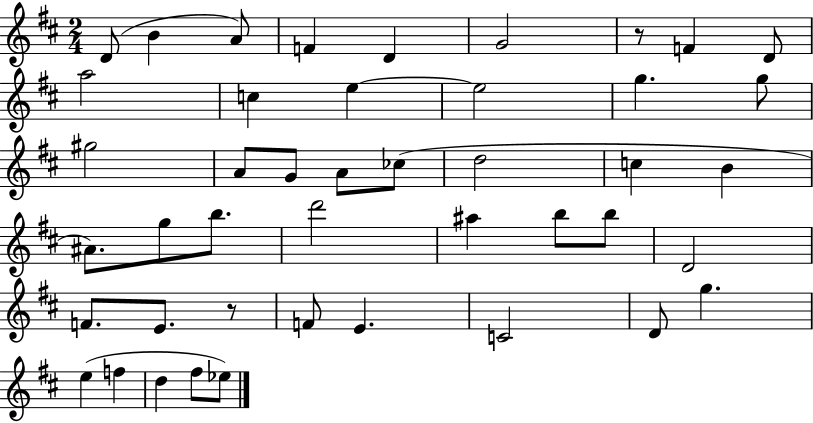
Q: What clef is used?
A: treble